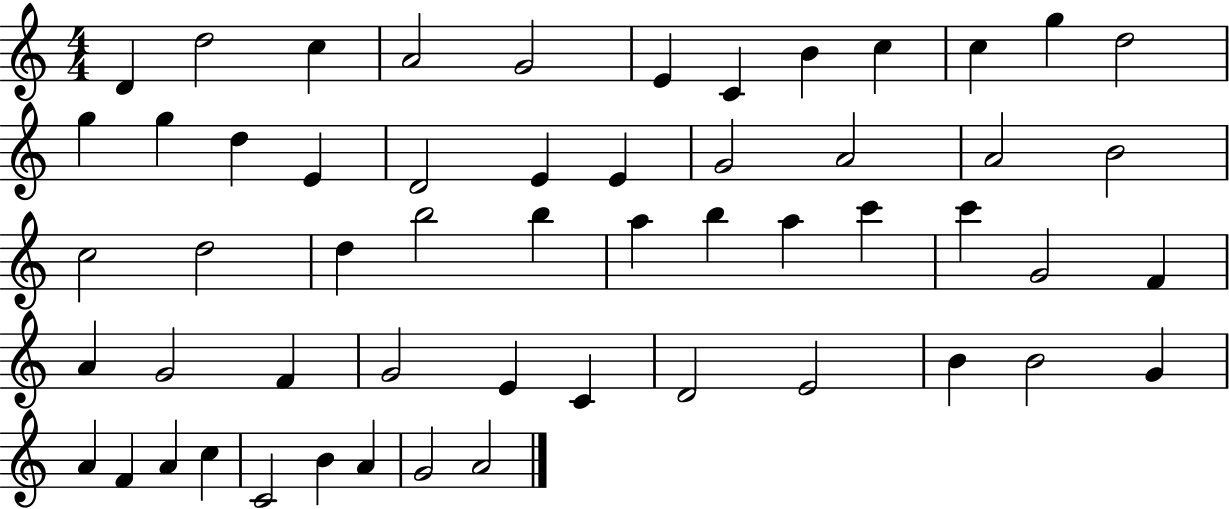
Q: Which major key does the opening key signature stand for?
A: C major